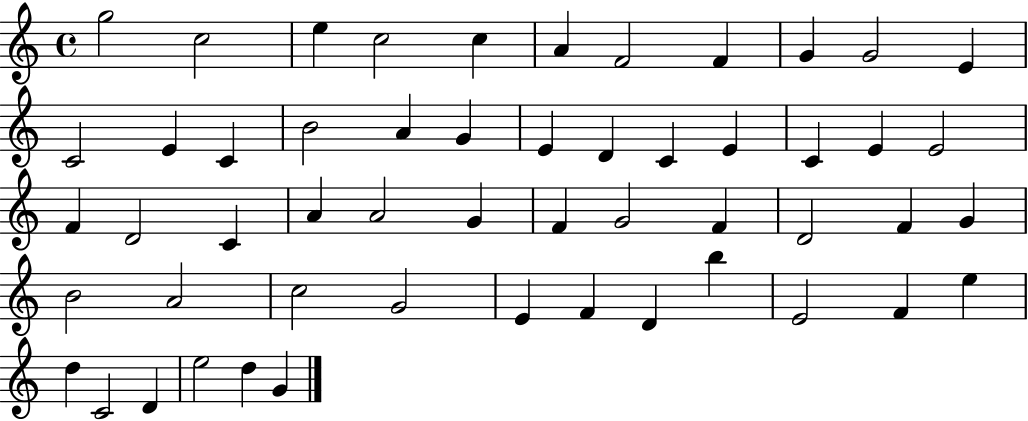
X:1
T:
M:C
L:1/8
K:C
g4 c4 | e2 c4 c2 | A2 F4 F2 | G2 G4 E2 |
C4 E2 C2 | B4 A2 G2 | E2 D2 C2 E2 | C2 E2 E4 |
F2 D4 C2 | A2 A4 G2 | F2 G4 F2 | D4 F2 G2 |
B4 A4 | c4 G4 | E2 F2 D2 b2 | E4 F2 e2 |
d2 C4 D2 | e4 d2 G2 |]